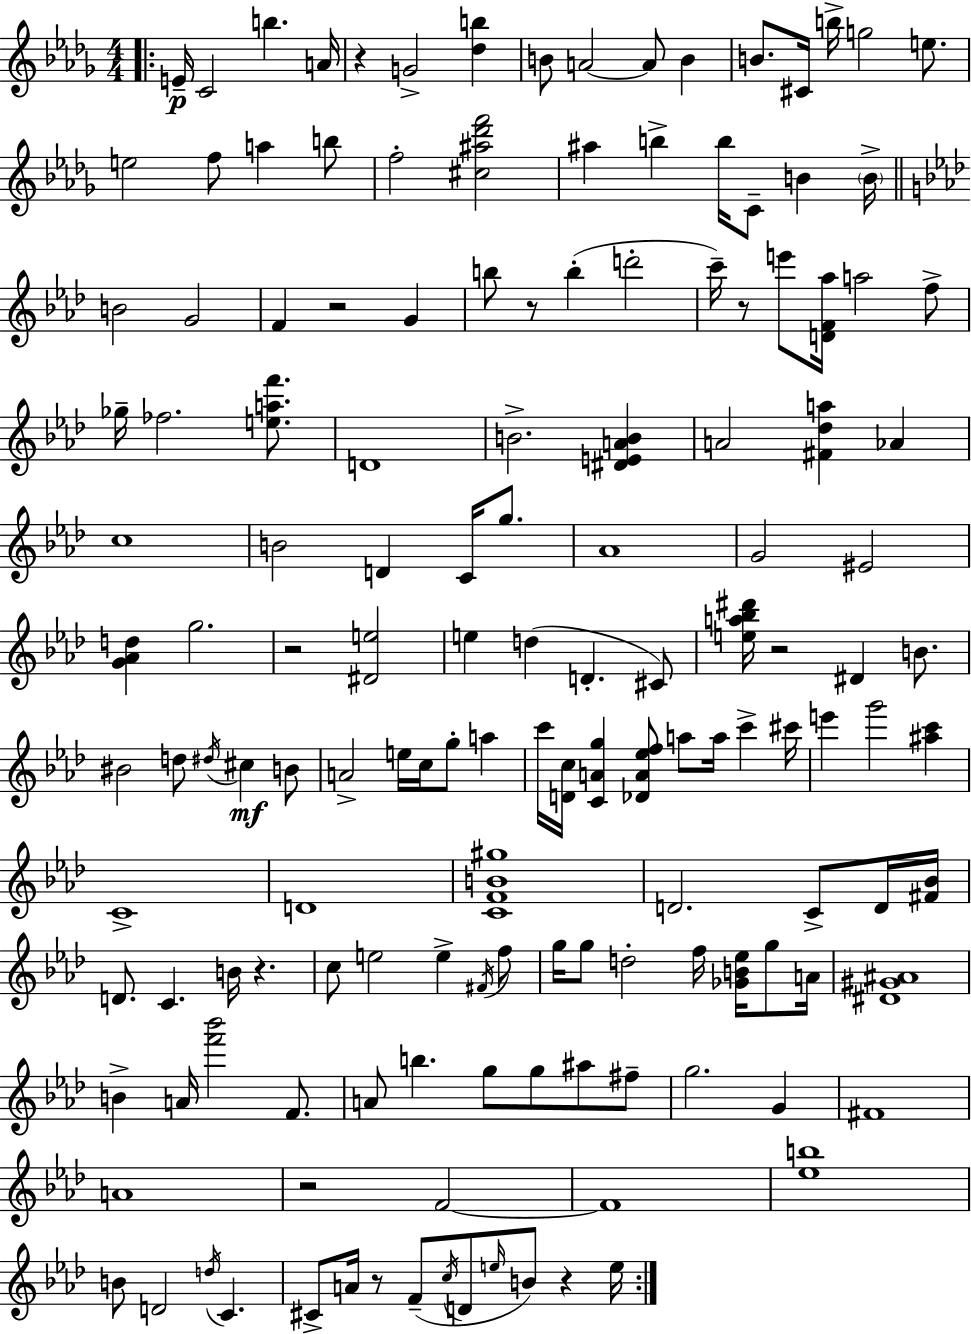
E4/s C4/h B5/q. A4/s R/q G4/h [Db5,B5]/q B4/e A4/h A4/e B4/q B4/e. C#4/s B5/s G5/h E5/e. E5/h F5/e A5/q B5/e F5/h [C#5,A#5,Db6,F6]/h A#5/q B5/q B5/s C4/e B4/q B4/s B4/h G4/h F4/q R/h G4/q B5/e R/e B5/q D6/h C6/s R/e E6/e [D4,F4,Ab5]/s A5/h F5/e Gb5/s Fb5/h. [E5,A5,F6]/e. D4/w B4/h. [D#4,E4,A4,B4]/q A4/h [F#4,Db5,A5]/q Ab4/q C5/w B4/h D4/q C4/s G5/e. Ab4/w G4/h E#4/h [G4,Ab4,D5]/q G5/h. R/h [D#4,E5]/h E5/q D5/q D4/q. C#4/e [E5,A5,Bb5,D#6]/s R/h D#4/q B4/e. B#4/h D5/e {D#5/s} C#5/q B4/e A4/h E5/s C5/s G5/e A5/q C6/s [D4,C5]/s [C4,A4,G5]/q [Db4,A4,Eb5,F5]/e A5/e A5/s C6/q C#6/s E6/q G6/h [A#5,C6]/q C4/w D4/w [C4,F4,B4,G#5]/w D4/h. C4/e D4/s [F#4,Bb4]/s D4/e. C4/q. B4/s R/q. C5/e E5/h E5/q {F#4/s} F5/e G5/s G5/e D5/h F5/s [Gb4,B4,Eb5]/s G5/e A4/s [D#4,G#4,A#4]/w B4/q A4/s [F6,Bb6]/h F4/e. A4/e B5/q. G5/e G5/e A#5/e F#5/e G5/h. G4/q F#4/w A4/w R/h F4/h F4/w [Eb5,B5]/w B4/e D4/h {D5/s} C4/q. C#4/e A4/s R/e F4/e {C5/s} D4/e {E5/s} B4/e R/q E5/s